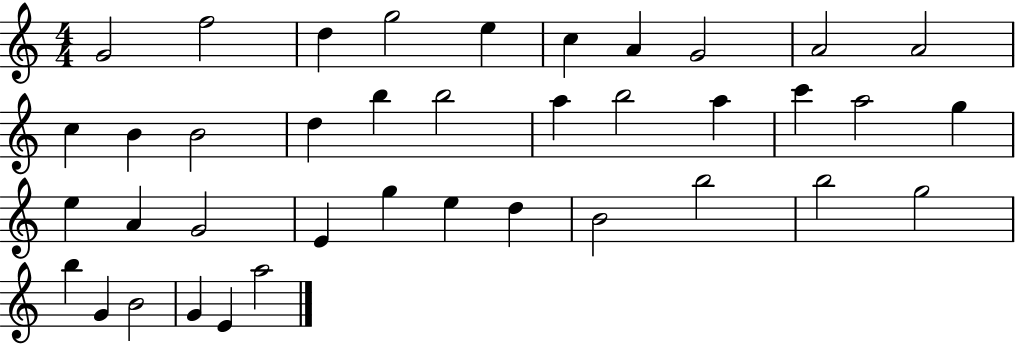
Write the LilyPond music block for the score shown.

{
  \clef treble
  \numericTimeSignature
  \time 4/4
  \key c \major
  g'2 f''2 | d''4 g''2 e''4 | c''4 a'4 g'2 | a'2 a'2 | \break c''4 b'4 b'2 | d''4 b''4 b''2 | a''4 b''2 a''4 | c'''4 a''2 g''4 | \break e''4 a'4 g'2 | e'4 g''4 e''4 d''4 | b'2 b''2 | b''2 g''2 | \break b''4 g'4 b'2 | g'4 e'4 a''2 | \bar "|."
}